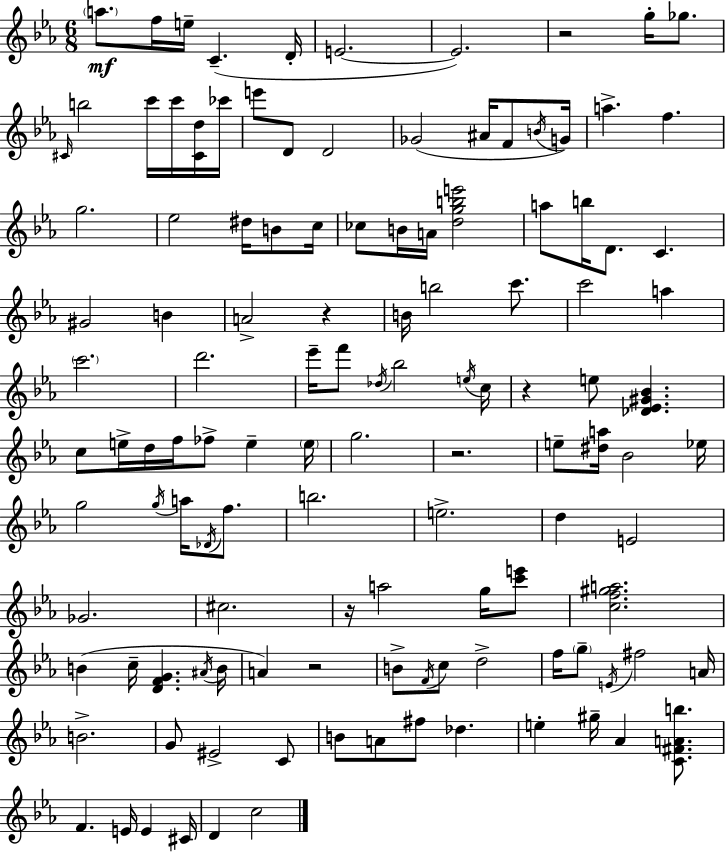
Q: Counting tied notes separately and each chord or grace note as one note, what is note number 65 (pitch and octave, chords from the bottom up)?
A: E5